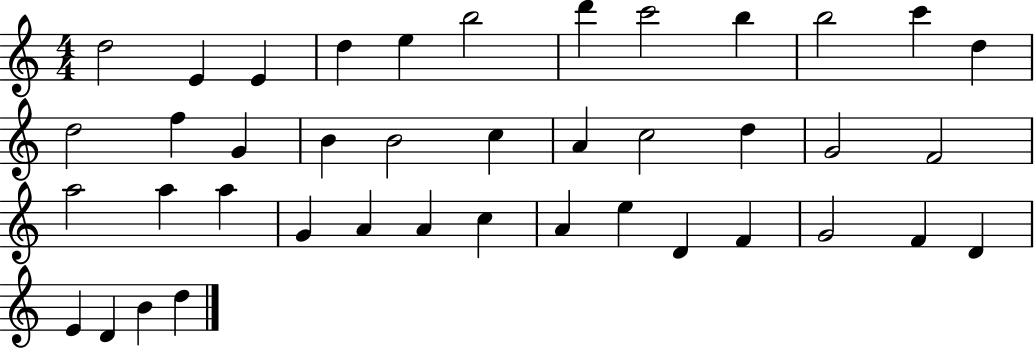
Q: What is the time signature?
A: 4/4